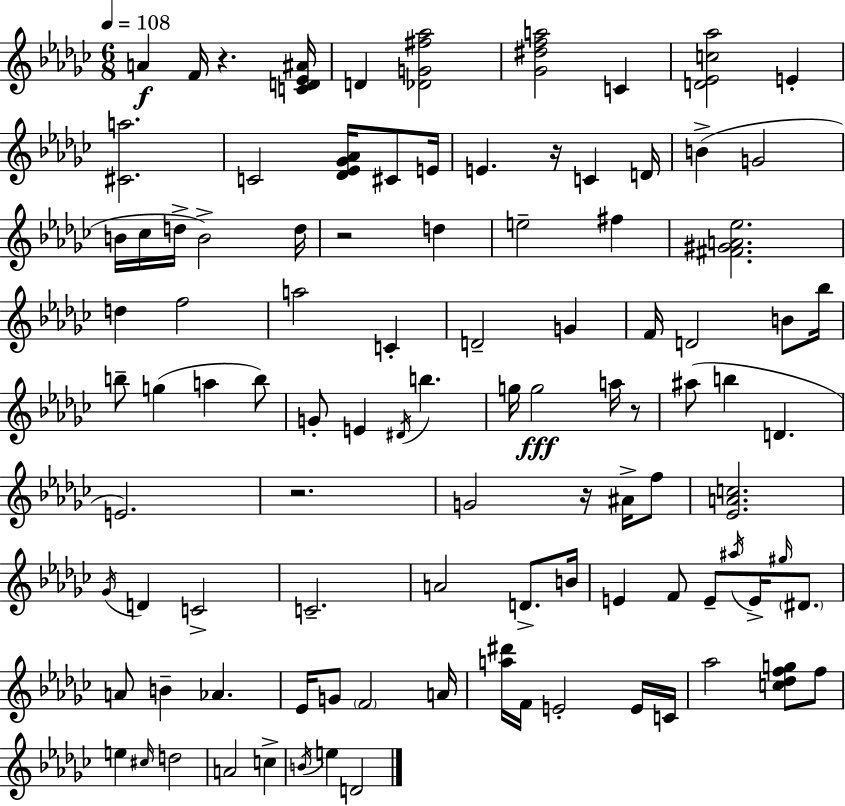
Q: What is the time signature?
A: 6/8